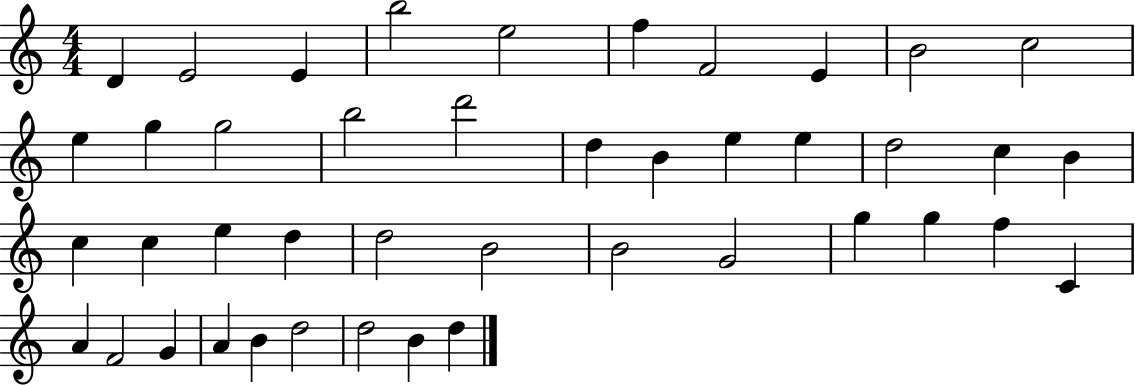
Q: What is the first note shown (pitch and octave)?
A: D4